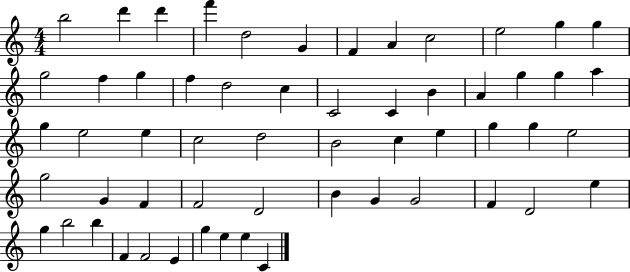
B5/h D6/q D6/q F6/q D5/h G4/q F4/q A4/q C5/h E5/h G5/q G5/q G5/h F5/q G5/q F5/q D5/h C5/q C4/h C4/q B4/q A4/q G5/q G5/q A5/q G5/q E5/h E5/q C5/h D5/h B4/h C5/q E5/q G5/q G5/q E5/h G5/h G4/q F4/q F4/h D4/h B4/q G4/q G4/h F4/q D4/h E5/q G5/q B5/h B5/q F4/q F4/h E4/q G5/q E5/q E5/q C4/q